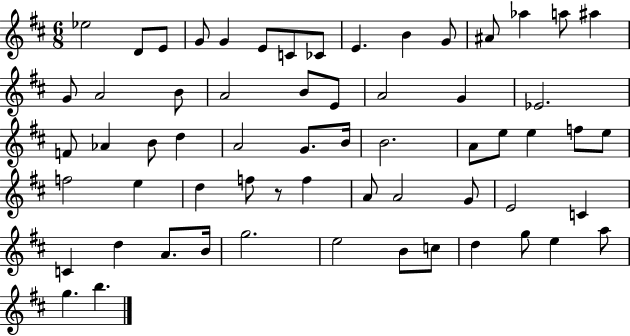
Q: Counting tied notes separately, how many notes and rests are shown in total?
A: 62